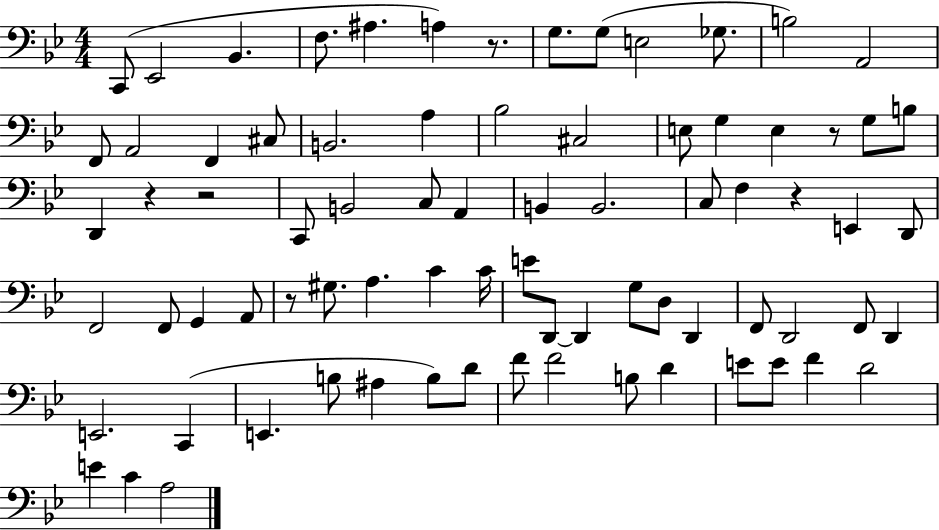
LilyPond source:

{
  \clef bass
  \numericTimeSignature
  \time 4/4
  \key bes \major
  c,8( ees,2 bes,4. | f8. ais4. a4) r8. | g8. g8( e2 ges8. | b2) a,2 | \break f,8 a,2 f,4 cis8 | b,2. a4 | bes2 cis2 | e8 g4 e4 r8 g8 b8 | \break d,4 r4 r2 | c,8 b,2 c8 a,4 | b,4 b,2. | c8 f4 r4 e,4 d,8 | \break f,2 f,8 g,4 a,8 | r8 gis8. a4. c'4 c'16 | e'8 d,8~ d,4 g8 d8 d,4 | f,8 d,2 f,8 d,4 | \break e,2. c,4( | e,4. b8 ais4 b8) d'8 | f'8 f'2 b8 d'4 | e'8 e'8 f'4 d'2 | \break e'4 c'4 a2 | \bar "|."
}